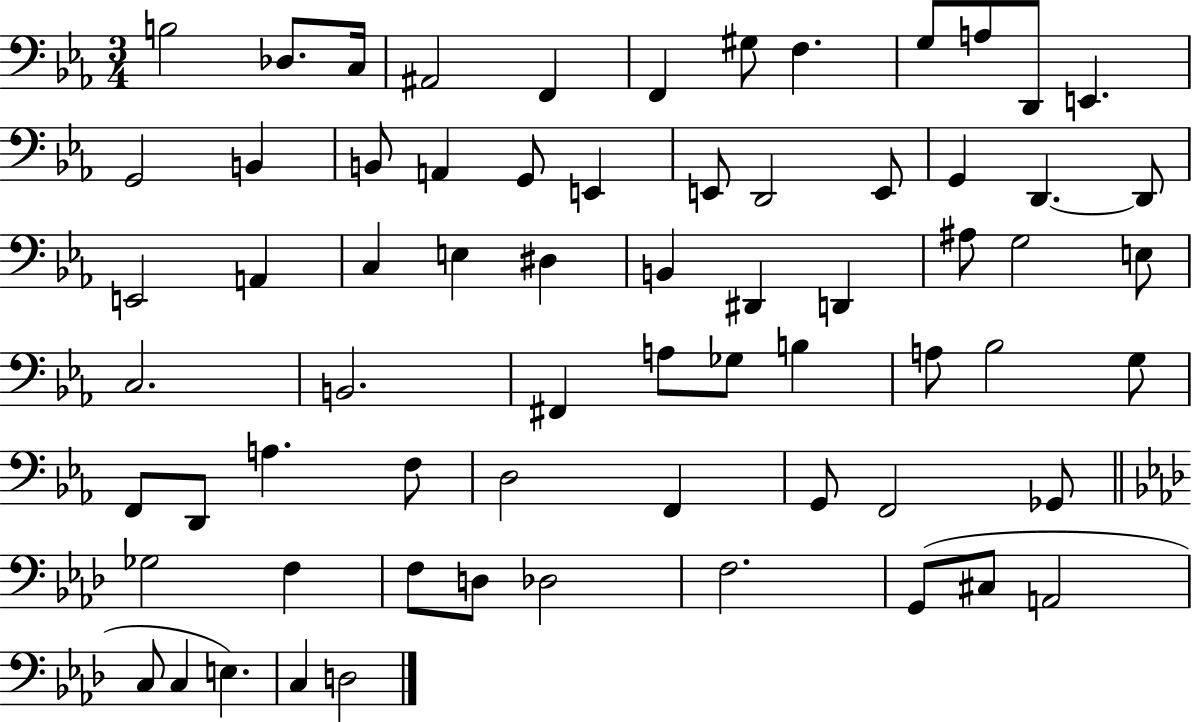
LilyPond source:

{
  \clef bass
  \numericTimeSignature
  \time 3/4
  \key ees \major
  b2 des8. c16 | ais,2 f,4 | f,4 gis8 f4. | g8 a8 d,8 e,4. | \break g,2 b,4 | b,8 a,4 g,8 e,4 | e,8 d,2 e,8 | g,4 d,4.~ d,8 | \break e,2 a,4 | c4 e4 dis4 | b,4 dis,4 d,4 | ais8 g2 e8 | \break c2. | b,2. | fis,4 a8 ges8 b4 | a8 bes2 g8 | \break f,8 d,8 a4. f8 | d2 f,4 | g,8 f,2 ges,8 | \bar "||" \break \key f \minor ges2 f4 | f8 d8 des2 | f2. | g,8( cis8 a,2 | \break c8 c4 e4.) | c4 d2 | \bar "|."
}